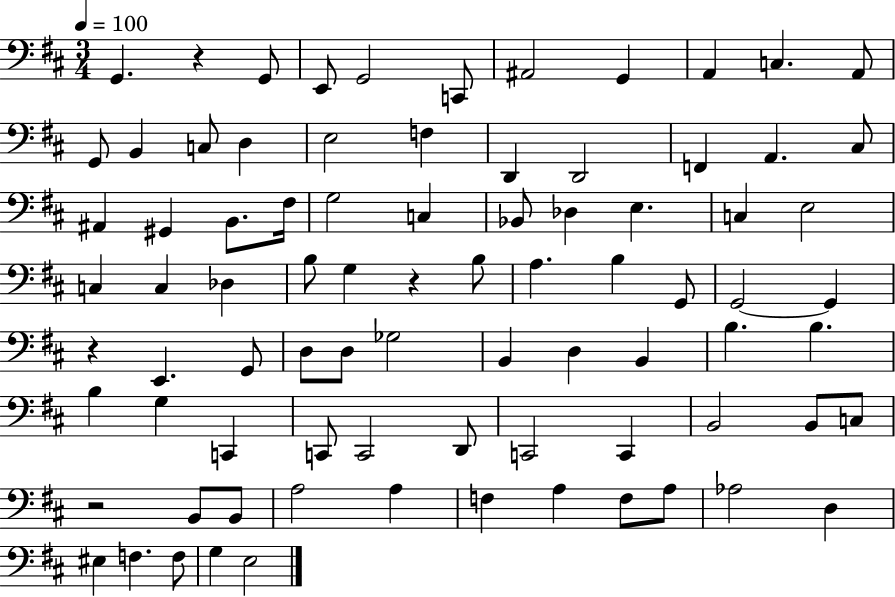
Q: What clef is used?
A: bass